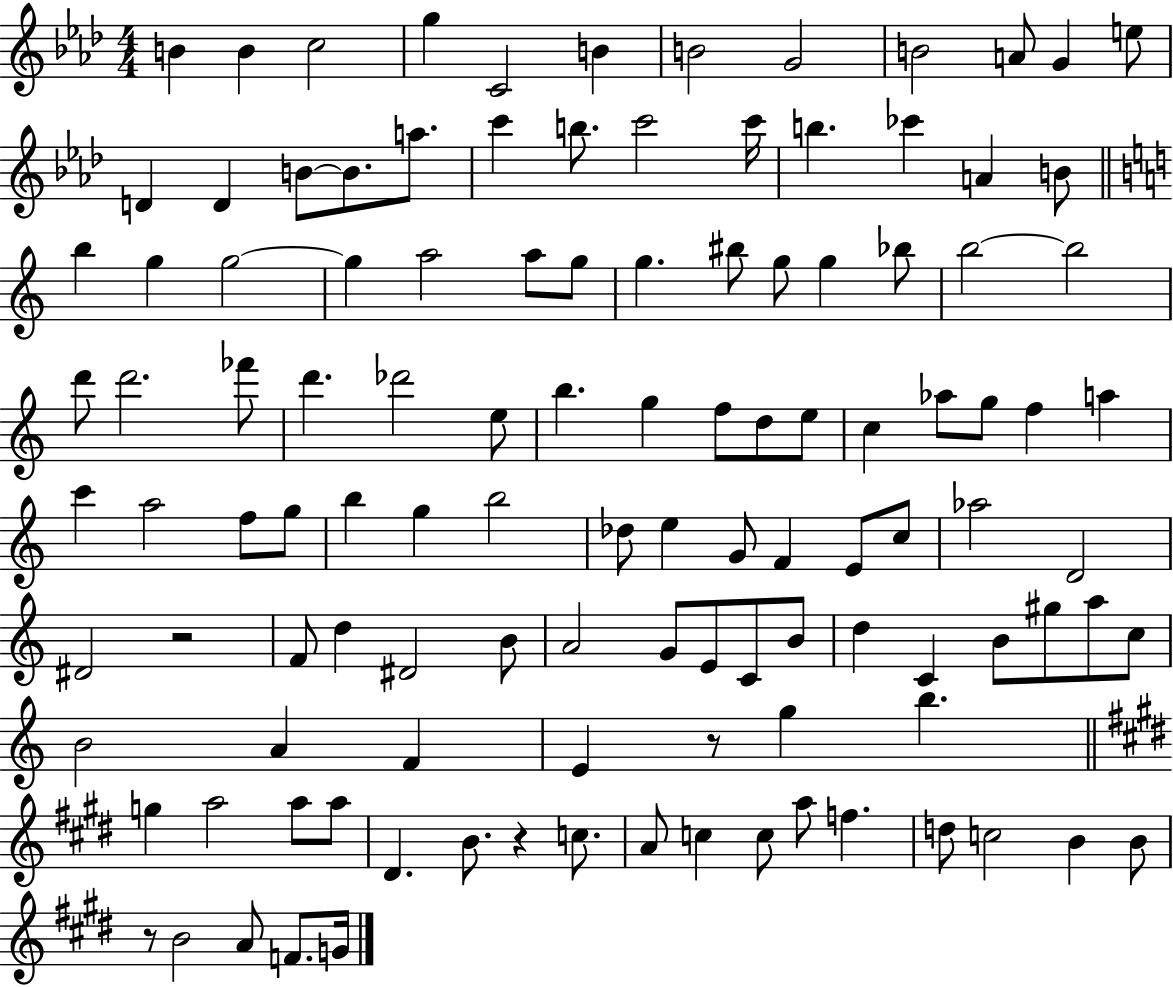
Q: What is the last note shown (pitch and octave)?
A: G4